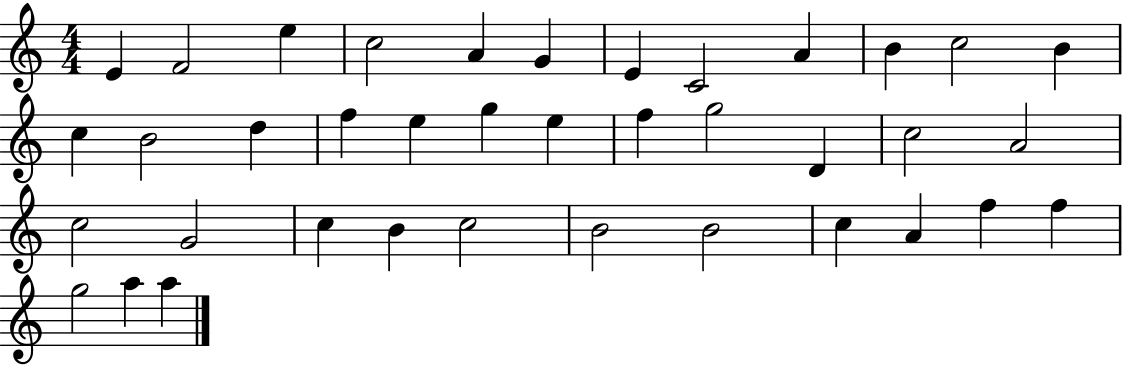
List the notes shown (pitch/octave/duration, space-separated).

E4/q F4/h E5/q C5/h A4/q G4/q E4/q C4/h A4/q B4/q C5/h B4/q C5/q B4/h D5/q F5/q E5/q G5/q E5/q F5/q G5/h D4/q C5/h A4/h C5/h G4/h C5/q B4/q C5/h B4/h B4/h C5/q A4/q F5/q F5/q G5/h A5/q A5/q